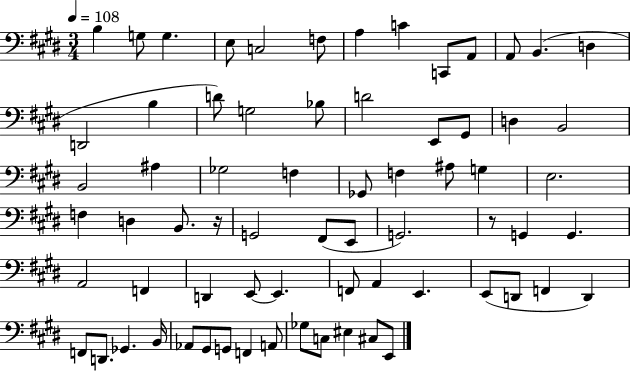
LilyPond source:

{
  \clef bass
  \numericTimeSignature
  \time 3/4
  \key e \major
  \tempo 4 = 108
  b4 g8 g4. | e8 c2 f8 | a4 c'4 c,8 a,8 | a,8 b,4.( d4 | \break d,2 b4 | d'8) g2 bes8 | d'2 e,8 gis,8 | d4 b,2 | \break b,2 ais4 | ges2 f4 | ges,8 f4 ais8 g4 | e2. | \break f4 d4 b,8. r16 | g,2 fis,8( e,8 | g,2.) | r8 g,4 g,4. | \break a,2 f,4 | d,4 e,8~ e,4. | f,8 a,4 e,4. | e,8( d,8 f,4 d,4) | \break f,8 d,8. ges,4. b,16 | aes,8 gis,8 g,8 f,4 a,8 | ges8 c8 eis4 cis8 e,8 | \bar "|."
}